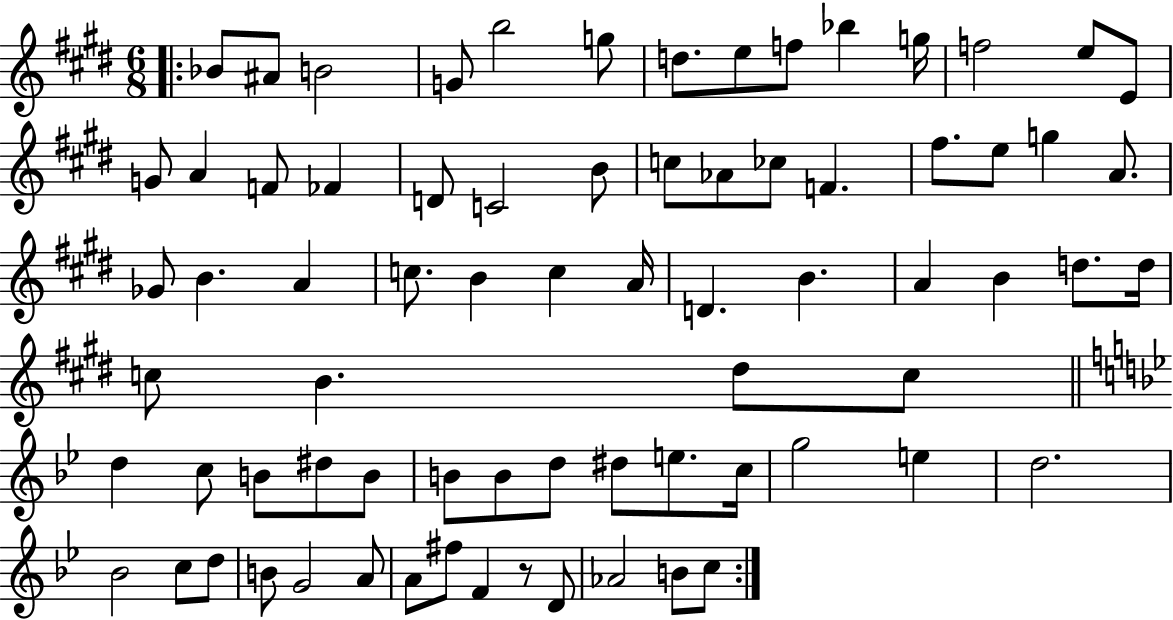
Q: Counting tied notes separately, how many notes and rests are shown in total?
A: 74